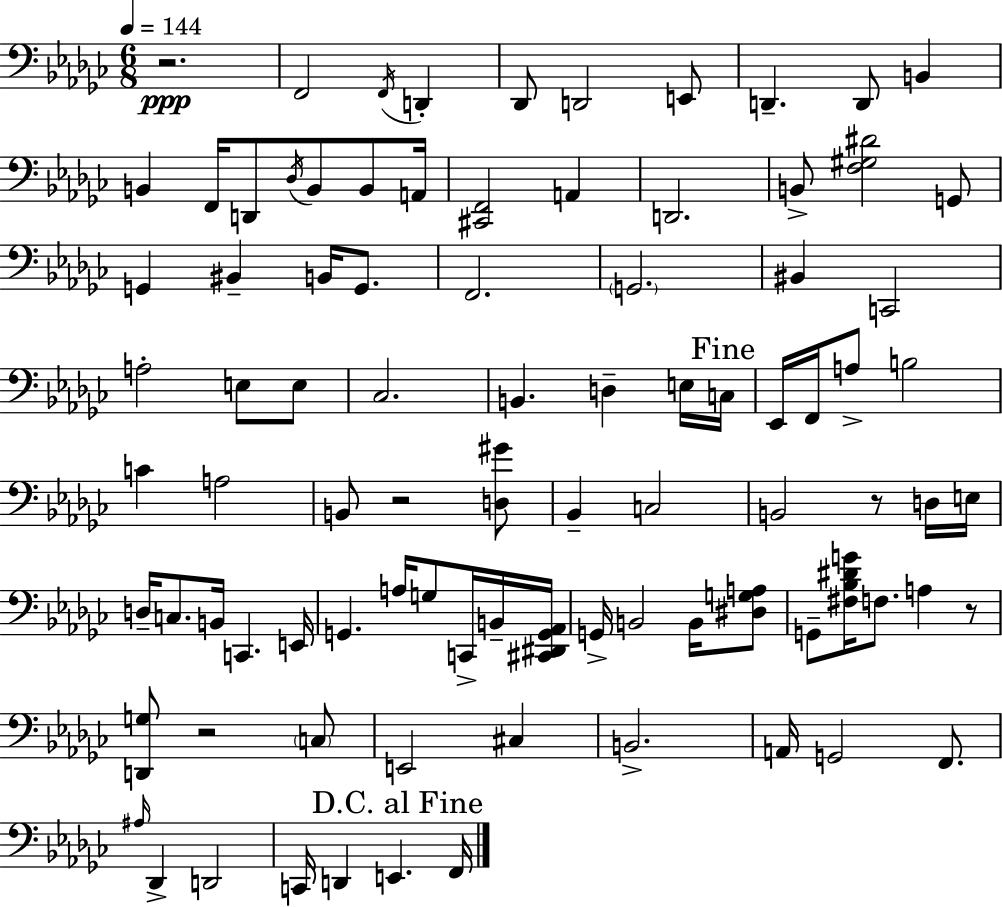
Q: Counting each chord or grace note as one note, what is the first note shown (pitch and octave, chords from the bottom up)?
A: F2